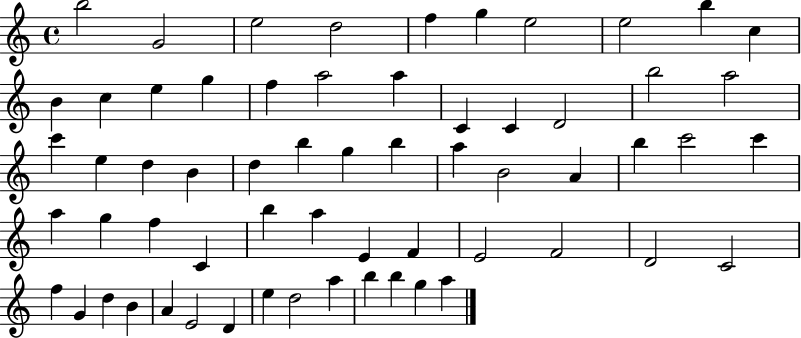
{
  \clef treble
  \time 4/4
  \defaultTimeSignature
  \key c \major
  b''2 g'2 | e''2 d''2 | f''4 g''4 e''2 | e''2 b''4 c''4 | \break b'4 c''4 e''4 g''4 | f''4 a''2 a''4 | c'4 c'4 d'2 | b''2 a''2 | \break c'''4 e''4 d''4 b'4 | d''4 b''4 g''4 b''4 | a''4 b'2 a'4 | b''4 c'''2 c'''4 | \break a''4 g''4 f''4 c'4 | b''4 a''4 e'4 f'4 | e'2 f'2 | d'2 c'2 | \break f''4 g'4 d''4 b'4 | a'4 e'2 d'4 | e''4 d''2 a''4 | b''4 b''4 g''4 a''4 | \break \bar "|."
}